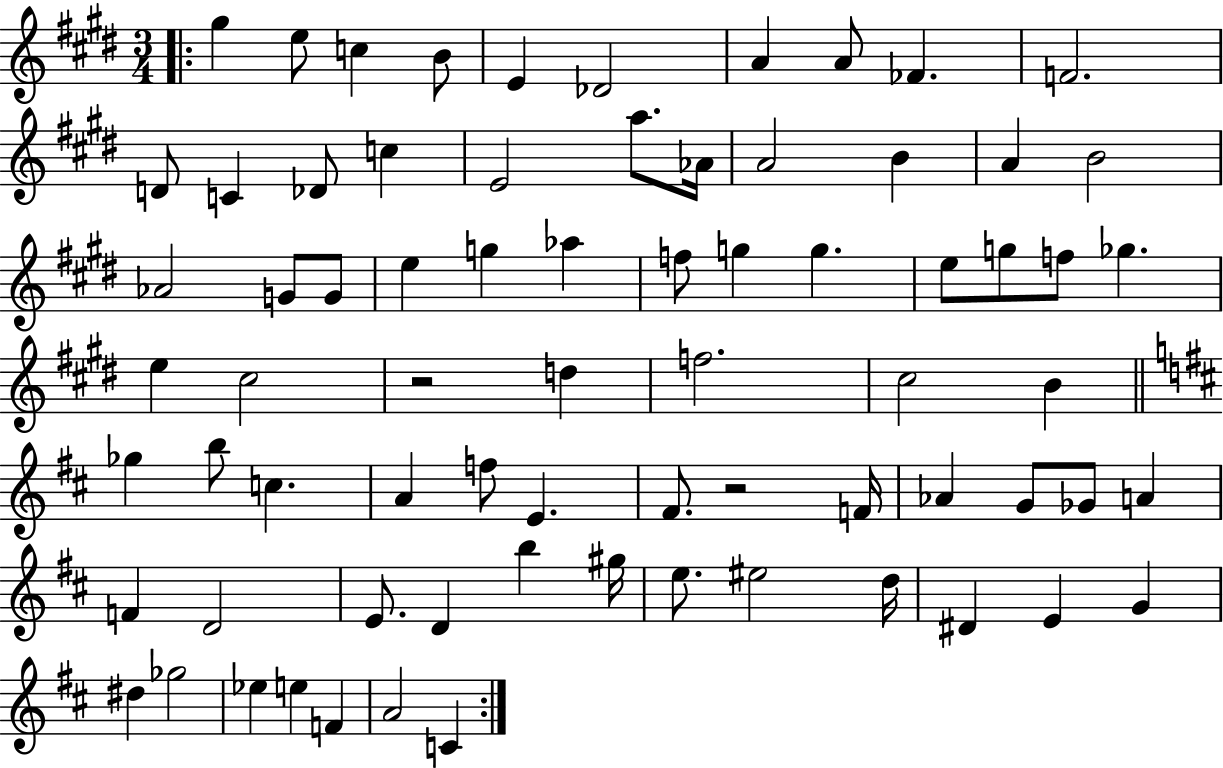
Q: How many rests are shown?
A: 2